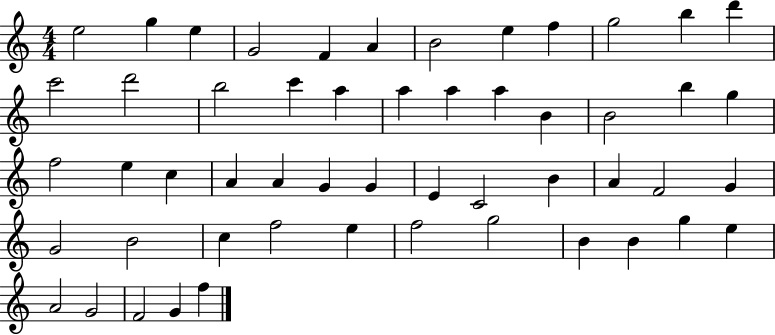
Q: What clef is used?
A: treble